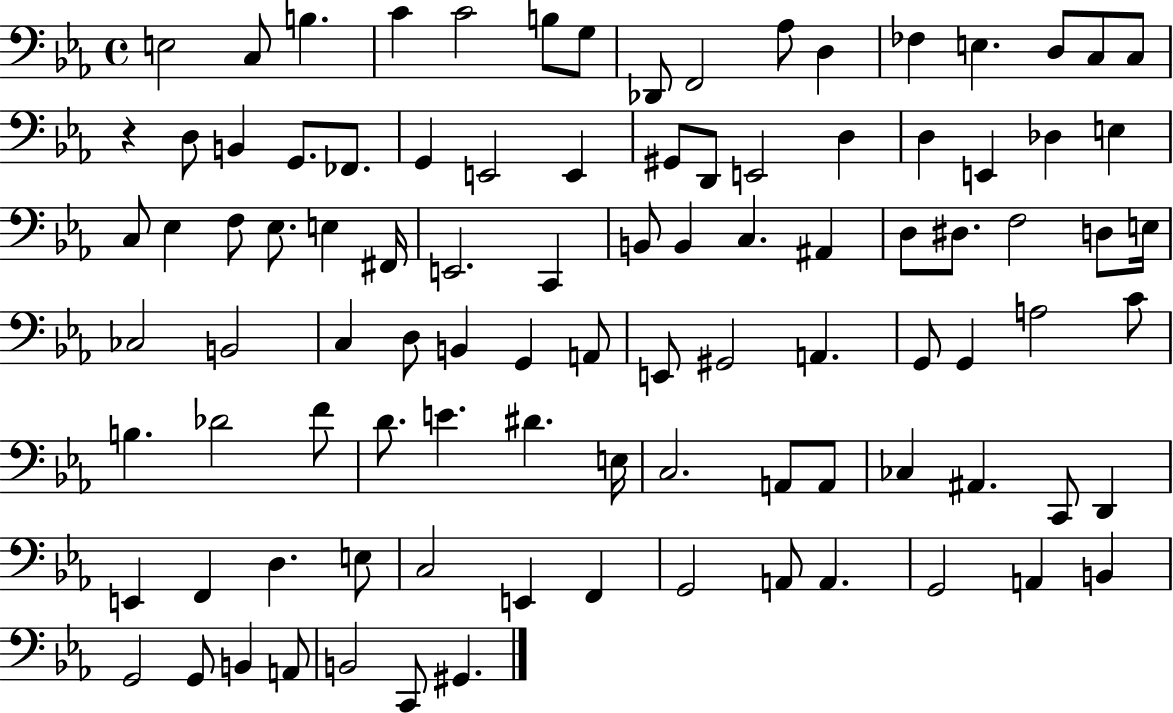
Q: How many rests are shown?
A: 1